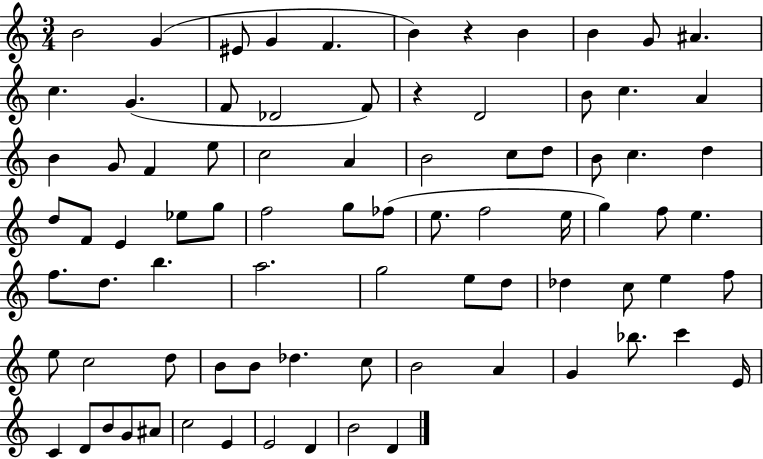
B4/h G4/q E#4/e G4/q F4/q. B4/q R/q B4/q B4/q G4/e A#4/q. C5/q. G4/q. F4/e Db4/h F4/e R/q D4/h B4/e C5/q. A4/q B4/q G4/e F4/q E5/e C5/h A4/q B4/h C5/e D5/e B4/e C5/q. D5/q D5/e F4/e E4/q Eb5/e G5/e F5/h G5/e Fb5/e E5/e. F5/h E5/s G5/q F5/e E5/q. F5/e. D5/e. B5/q. A5/h. G5/h E5/e D5/e Db5/q C5/e E5/q F5/e E5/e C5/h D5/e B4/e B4/e Db5/q. C5/e B4/h A4/q G4/q Bb5/e. C6/q E4/s C4/q D4/e B4/e G4/e A#4/e C5/h E4/q E4/h D4/q B4/h D4/q